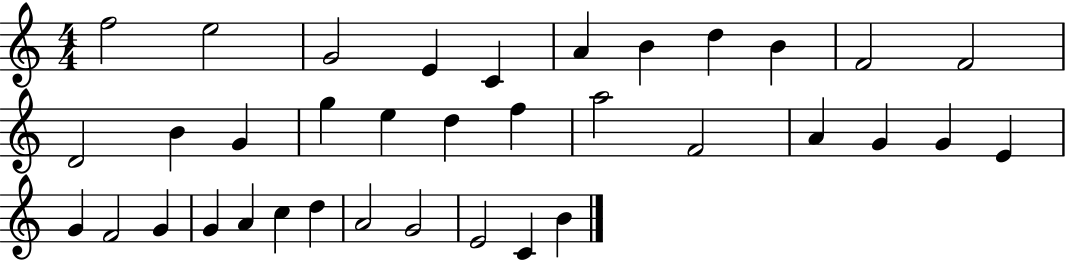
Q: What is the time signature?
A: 4/4